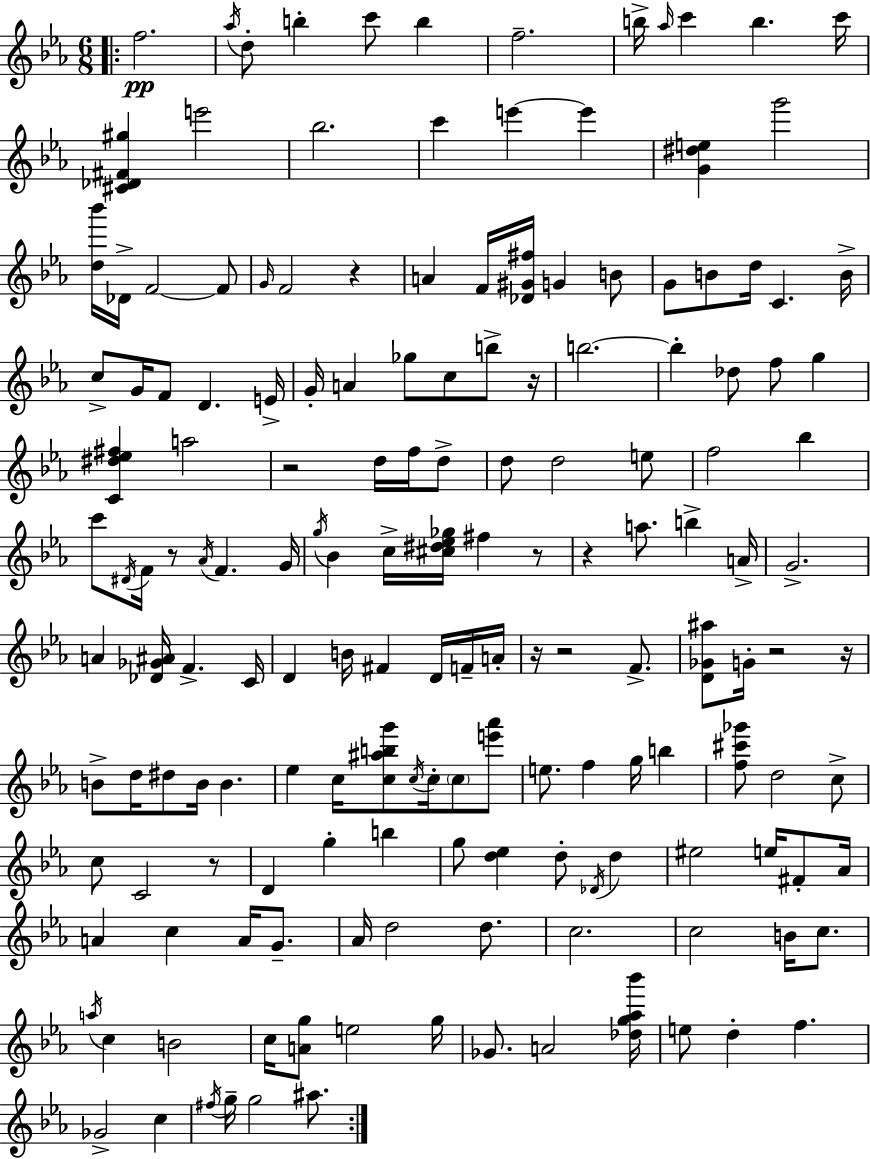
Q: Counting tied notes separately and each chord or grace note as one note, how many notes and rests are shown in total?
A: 163